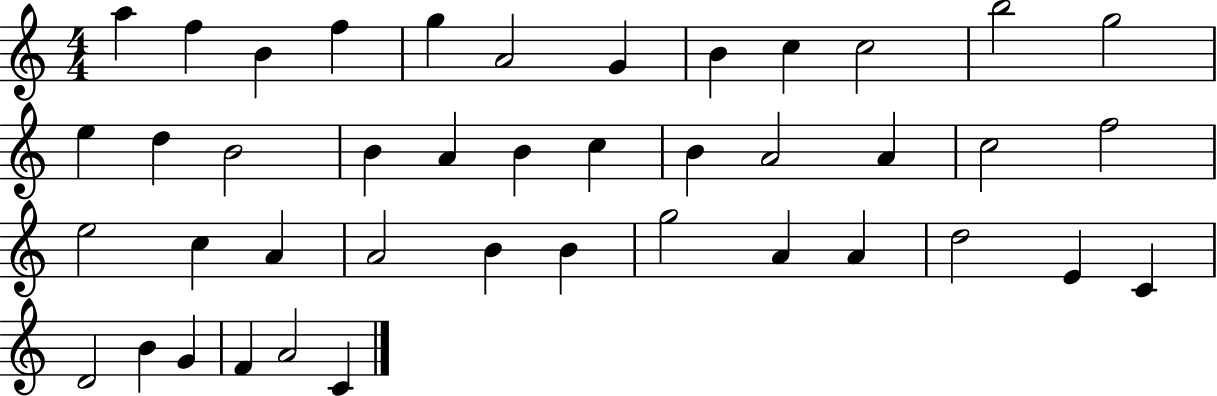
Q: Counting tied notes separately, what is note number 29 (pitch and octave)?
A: B4